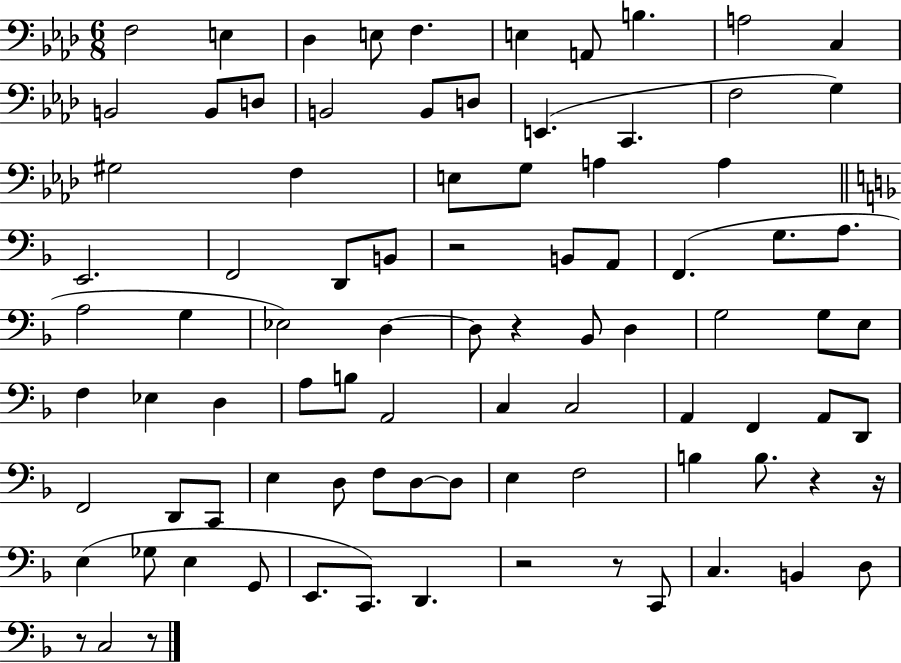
X:1
T:
M:6/8
L:1/8
K:Ab clef=bass
F,4 =E,2 | D,2 =E, F,3 | =E,2 =A,, =B,3 | =A,4 C,2 |
=B,,4 =B,, =D, | =B,,4 =B,, =D, | (=E,,3 C,,3 | F,4 G,2) |
^G,4 F,2 | =E, G, =A,2 =A,2 ||
K:F clef=bass
E,,6 | F,,4 D,, =B,, | z4 =B,, A,, | (F,,3 G,3/2 A,3/2 |
A,4 G,2 | _E,4) D,2- | D, z2 B,, D,2 | G,4 G, E, |
F,2 _E,2 D,2 | A, =B, A,,4 | C,2 C,4 | A,,2 F,,2 A,, D,, |
F,,4 D,, C,, | E,2 D, F, D,- D, | E,2 F,4 | =B,2 =B,3/2 z2 z/2 |
(E,2 _G, E,2 =G,, | E,,3/2 C,,3/2) D,,3 | z4 z C,, | C,3 =B,,2 D, |
z C,4 z |]